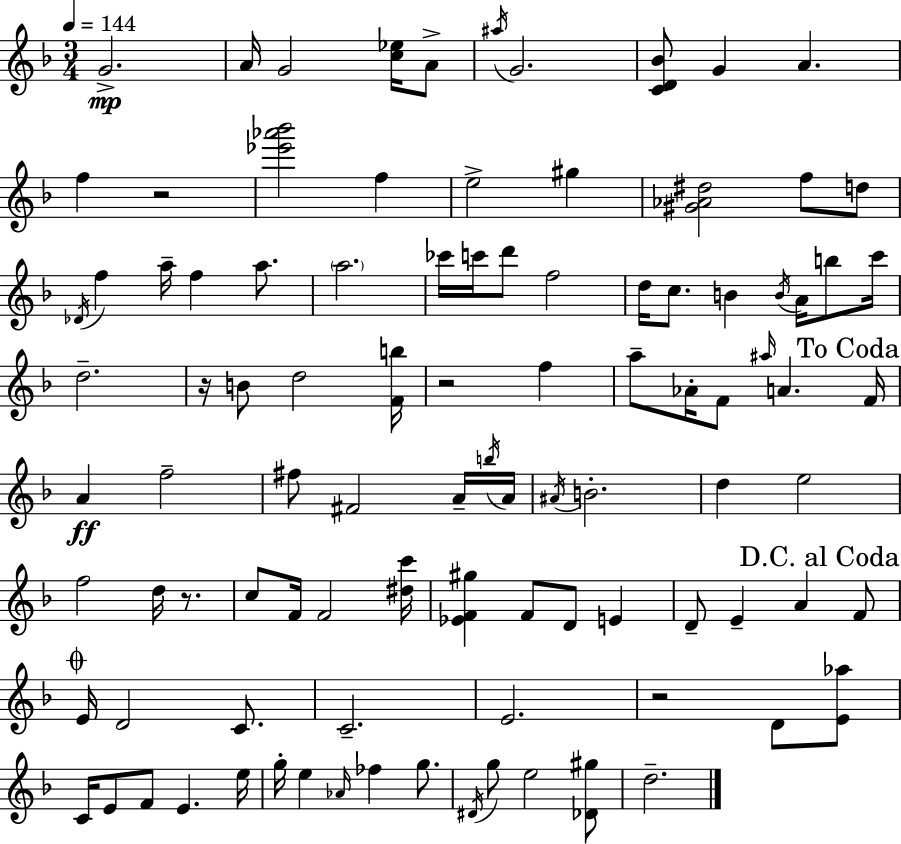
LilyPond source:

{
  \clef treble
  \numericTimeSignature
  \time 3/4
  \key d \minor
  \tempo 4 = 144
  g'2.->\mp | a'16 g'2 <c'' ees''>16 a'8-> | \acciaccatura { ais''16 } g'2. | <c' d' bes'>8 g'4 a'4. | \break f''4 r2 | <ees''' aes''' bes'''>2 f''4 | e''2-> gis''4 | <gis' aes' dis''>2 f''8 d''8 | \break \acciaccatura { des'16 } f''4 a''16-- f''4 a''8. | \parenthesize a''2. | ces'''16 c'''16 d'''8 f''2 | d''16 c''8. b'4 \acciaccatura { b'16 } a'16 b''8 c'''16 | \break d''2.-- | r16 b'8 d''2 <f' b''>16 | r2 f''4 | a''8-- aes'16-. f'8 \grace { ais''16 } a'4. f'16 | \break \once \override Score.RehearsalMark.break-visibility = #begin-of-line-invisible \once \override Score.RehearsalMark.self-alignment-X = #RIGHT \mark "To Coda" a'4\ff f''2-- | fis''8 fis'2 a'16-- \acciaccatura { b''16 } a'16 | \acciaccatura { ais'16 } b'2.-. | d''4 e''2 | \break f''2 d''16 r8. | c''8 f'16 f'2 <dis'' c'''>16 | <ees' f' gis''>4 f'8 d'8 e'4 | d'8-- e'4-- a'4 f'8 | \break \once \override Score.RehearsalMark.break-visibility = #begin-of-line-invisible \once \override Score.RehearsalMark.self-alignment-X = #RIGHT \mark "D.C. al Coda" <>^\markup { \musicglyph "scripts.coda" } e'16 d'2 c'8. | c'2.-- | e'2. | r2 d'8 <e' aes''>8 | \break c'16 e'8 f'8 e'4. e''16 | g''16-. e''4 \grace { aes'16 } fes''4 g''8. | \acciaccatura { dis'16 } g''8 e''2 <des' gis''>8 | d''2.-- | \break \bar "|."
}